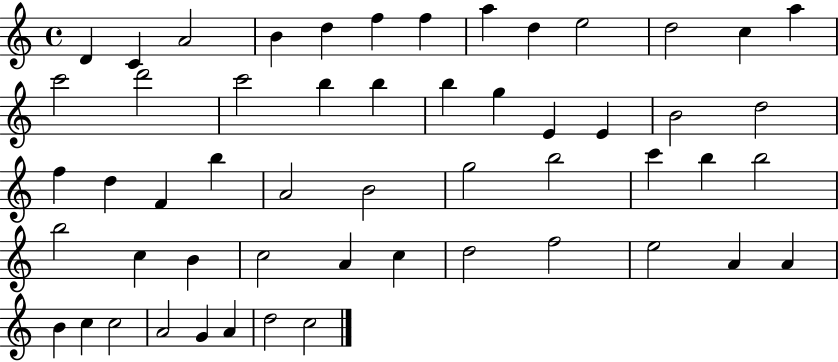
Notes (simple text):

D4/q C4/q A4/h B4/q D5/q F5/q F5/q A5/q D5/q E5/h D5/h C5/q A5/q C6/h D6/h C6/h B5/q B5/q B5/q G5/q E4/q E4/q B4/h D5/h F5/q D5/q F4/q B5/q A4/h B4/h G5/h B5/h C6/q B5/q B5/h B5/h C5/q B4/q C5/h A4/q C5/q D5/h F5/h E5/h A4/q A4/q B4/q C5/q C5/h A4/h G4/q A4/q D5/h C5/h